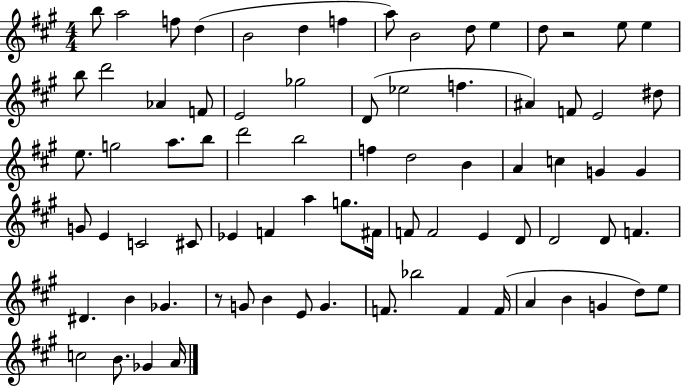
B5/e A5/h F5/e D5/q B4/h D5/q F5/q A5/e B4/h D5/e E5/q D5/e R/h E5/e E5/q B5/e D6/h Ab4/q F4/e E4/h Gb5/h D4/e Eb5/h F5/q. A#4/q F4/e E4/h D#5/e E5/e. G5/h A5/e. B5/e D6/h B5/h F5/q D5/h B4/q A4/q C5/q G4/q G4/q G4/e E4/q C4/h C#4/e Eb4/q F4/q A5/q G5/e. F#4/s F4/e F4/h E4/q D4/e D4/h D4/e F4/q. D#4/q. B4/q Gb4/q. R/e G4/e B4/q E4/e G4/q. F4/e. Bb5/h F4/q F4/s A4/q B4/q G4/q D5/e E5/e C5/h B4/e. Gb4/q A4/s